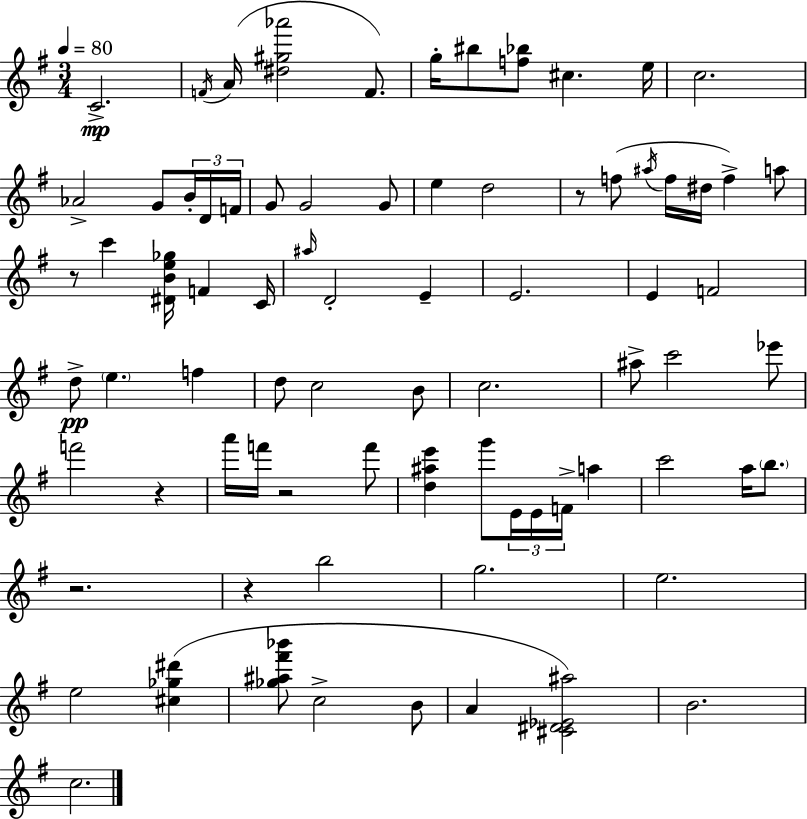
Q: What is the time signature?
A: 3/4